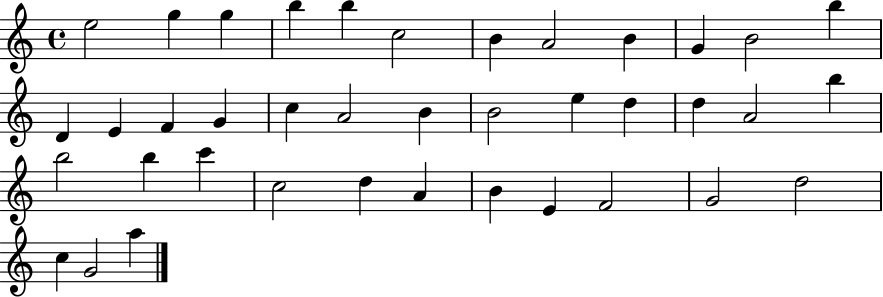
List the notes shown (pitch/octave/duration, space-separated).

E5/h G5/q G5/q B5/q B5/q C5/h B4/q A4/h B4/q G4/q B4/h B5/q D4/q E4/q F4/q G4/q C5/q A4/h B4/q B4/h E5/q D5/q D5/q A4/h B5/q B5/h B5/q C6/q C5/h D5/q A4/q B4/q E4/q F4/h G4/h D5/h C5/q G4/h A5/q